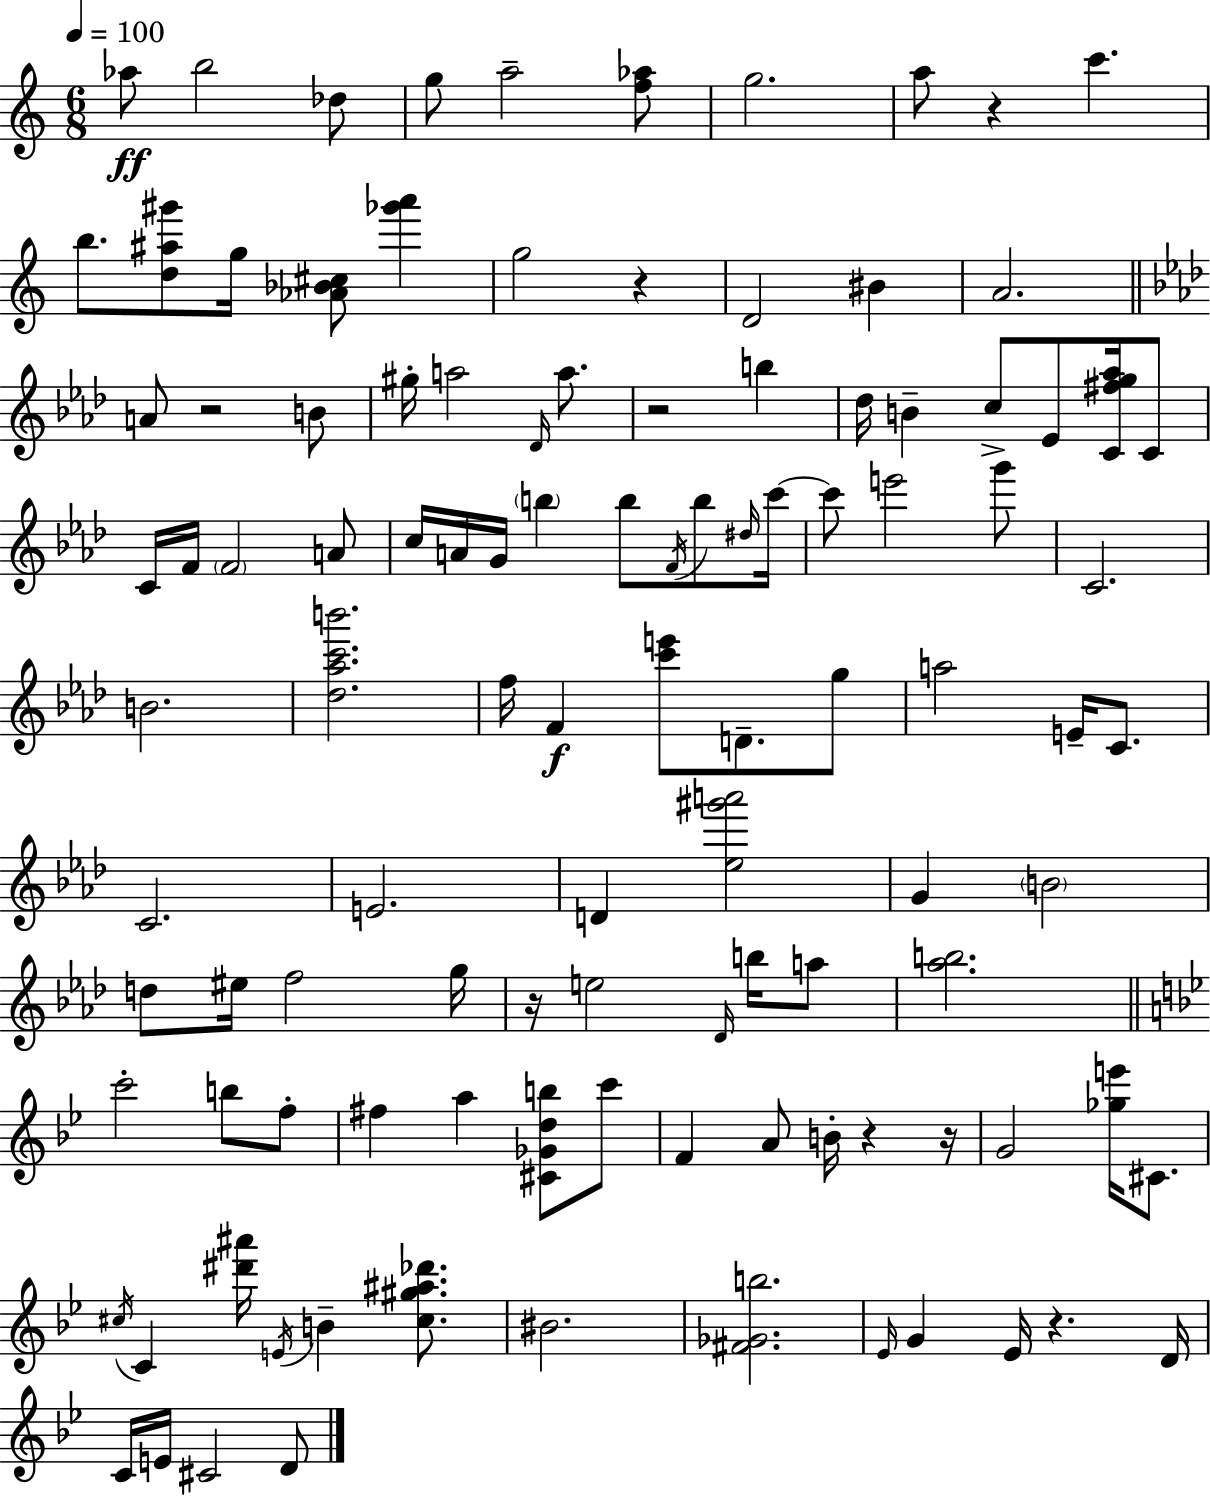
{
  \clef treble
  \numericTimeSignature
  \time 6/8
  \key a \minor
  \tempo 4 = 100
  aes''8\ff b''2 des''8 | g''8 a''2-- <f'' aes''>8 | g''2. | a''8 r4 c'''4. | \break b''8. <d'' ais'' gis'''>8 g''16 <aes' bes' cis''>8 <ges''' a'''>4 | g''2 r4 | d'2 bis'4 | a'2. | \break \bar "||" \break \key aes \major a'8 r2 b'8 | gis''16-. a''2 \grace { des'16 } a''8. | r2 b''4 | des''16 b'4-- c''8-> ees'8 <c' fis'' g'' aes''>16 c'8 | \break c'16 f'16 \parenthesize f'2 a'8 | c''16 a'16 g'16 \parenthesize b''4 b''8 \acciaccatura { f'16 } b''8 \grace { dis''16 } c'''16~ | c'''8 e'''2 g'''8 | c'2. | \break b'2. | <des'' aes'' c''' b'''>2. | f''16 f'4\f <c''' e'''>8 d'8.-- g''8 | a''2 e'16-- c'8. | \break c'2. | e'2. | d'4 <ees'' gis''' a'''>2 | g'4 \parenthesize b'2 | \break d''8 eis''16 f''2 g''16 | r16 e''2 \grace { des'16 } b''16 a''8 | <aes'' b''>2. | \bar "||" \break \key bes \major c'''2-. b''8 f''8-. | fis''4 a''4 <cis' ges' d'' b''>8 c'''8 | f'4 a'8 b'16-. r4 r16 | g'2 <ges'' e'''>16 cis'8. | \break \acciaccatura { cis''16 } c'4 <dis''' ais'''>16 \acciaccatura { e'16 } b'4-- <cis'' gis'' ais'' des'''>8. | bis'2. | <fis' ges' b''>2. | \grace { ees'16 } g'4 ees'16 r4. d'16 | \break c'16 e'16 cis'2 d'8 | \bar "|."
}